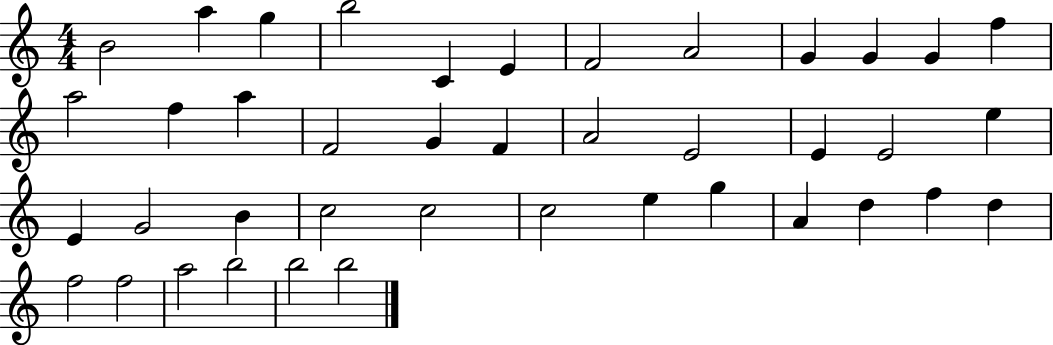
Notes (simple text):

B4/h A5/q G5/q B5/h C4/q E4/q F4/h A4/h G4/q G4/q G4/q F5/q A5/h F5/q A5/q F4/h G4/q F4/q A4/h E4/h E4/q E4/h E5/q E4/q G4/h B4/q C5/h C5/h C5/h E5/q G5/q A4/q D5/q F5/q D5/q F5/h F5/h A5/h B5/h B5/h B5/h